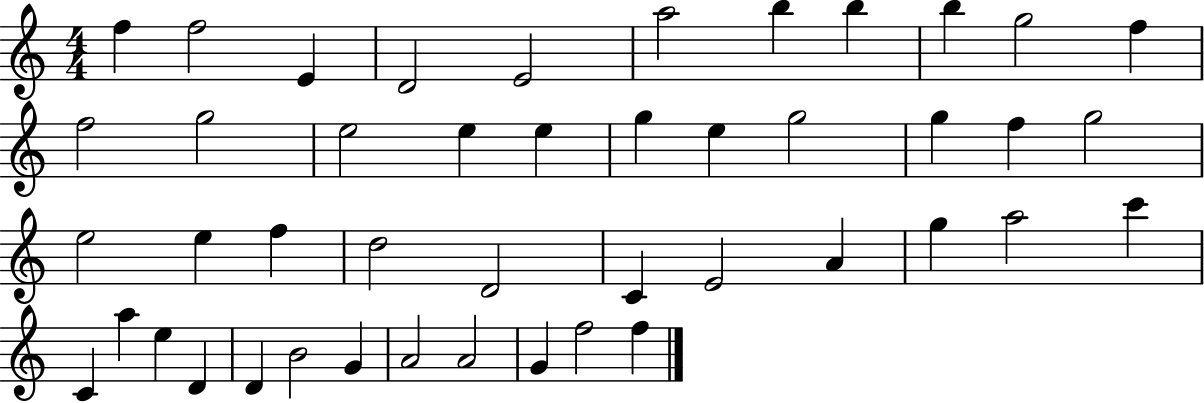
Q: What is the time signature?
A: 4/4